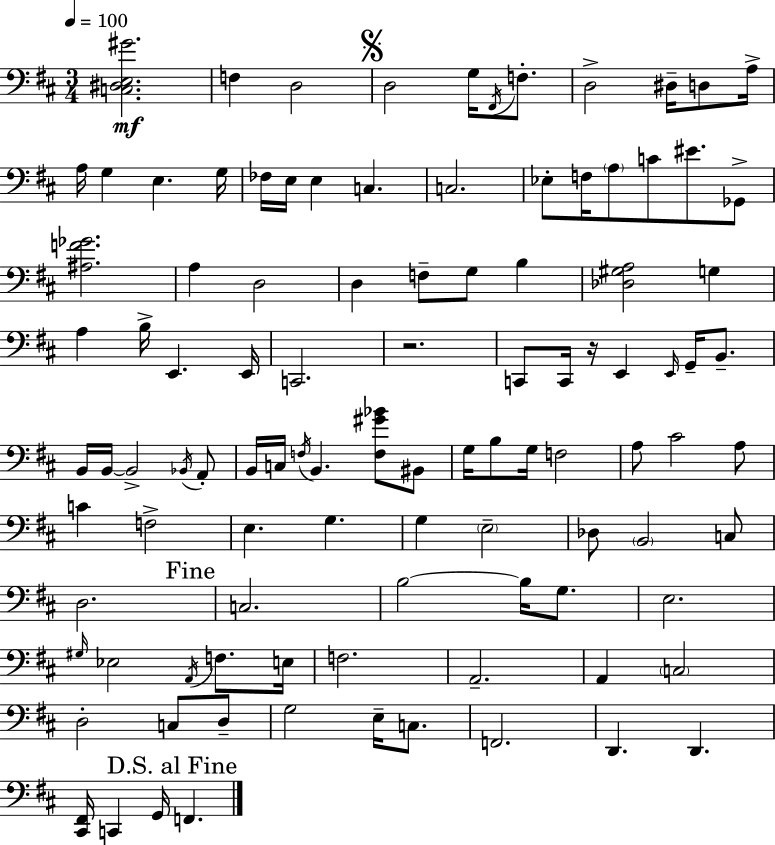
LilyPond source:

{
  \clef bass
  \numericTimeSignature
  \time 3/4
  \key d \major
  \tempo 4 = 100
  <c dis e gis'>2.\mf | f4 d2 | \mark \markup { \musicglyph "scripts.segno" } d2 g16 \acciaccatura { fis,16 } f8.-. | d2-> dis16-- d8 a16-> | \break a16 g4 e4. g16 | fes16 e16 e4 c4. | c2. | ees8-. f16 \parenthesize a8 c'8 eis'8. ges,8-> | \break <ais f' ges'>2. | a4 d2 | d4 f8-- g8 b4 | <des gis a>2 g4 | \break a4 b16-> e,4. e,16 | c,2. | r2. | c,8 c,16 r16 e,4 \grace { e,16 } g,16-- b,8.-- | \break b,16 b,16~ b,2-> \acciaccatura { bes,16 } a,8-. | b,16 c16 \acciaccatura { f16 } b,4. <f gis' bes'>8 bis,8 | g16 b8 g16 f2 | a8 cis'2 a8 | \break c'4 f2-> | e4. g4. | g4 \parenthesize e2-- | des8 \parenthesize b,2 c8 | \break d2. | \once \override Score.RehearsalMark.break-visibility = #begin-of-line-invisible \once \override Score.RehearsalMark.self-alignment-X = #RIGHT \mark "Fine" c2. | b2~ b16 g8. | e2. | \break \grace { gis16 } ees2 \acciaccatura { a,16 } f8. e16 | f2. | a,2.-- | a,4 \parenthesize c2 | \break d2-. c8 d8-- | g2 e16-- c8. | f,2. | d,4. d,4. | \break <cis, fis,>16 c,4 g,16 f,4. | \once \override Score.RehearsalMark.break-visibility = #begin-of-line-invisible \once \override Score.RehearsalMark.self-alignment-X = #RIGHT \mark "D.S. al Fine" \bar "|."
}